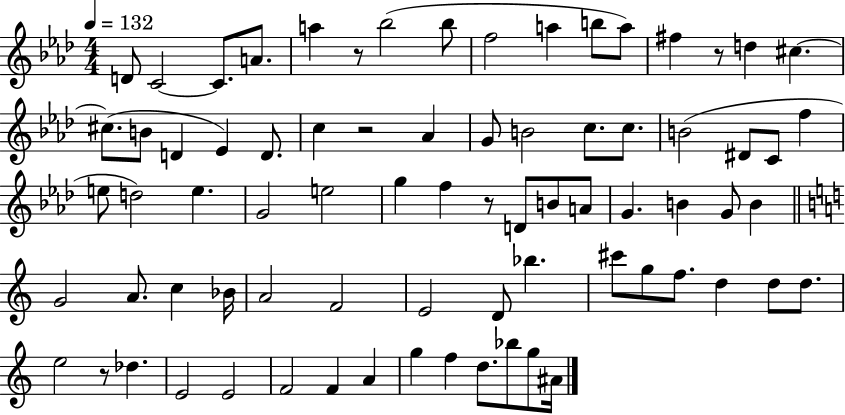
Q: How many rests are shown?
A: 5